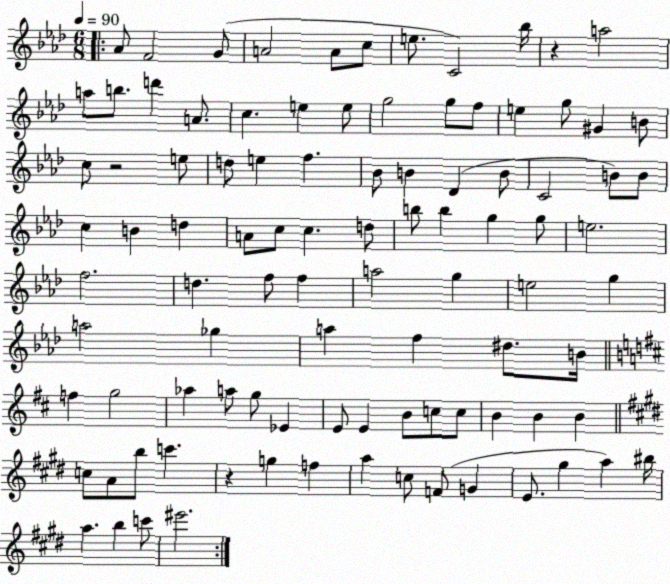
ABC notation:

X:1
T:
M:6/8
L:1/8
Q:1/4=90
K:Ab
|: A F4 (G | =A4 =A c | =e3/2 C4) b/2 | z2 =a4 |
=a =b3/2 =d'2 =A3/2 | c3 =e2 =e | g4 g f | =e2 g ^G2 =B |
c z4 =e | =d =e2 f3 | B =B2 (D2 =B | C4 =B) =B |
c2 =B2 =d2 | =A c c3 =d | =b =b2 g2 g | =e6 |
f6 | =d3 f f2 | =a4 g2 | =e4 g2 |
=a4 _g2 | =a2 f2 ^d3/2 =B/2 ||
K:D
=f2 g4 | _a2 =a g _E2 | E E2 B =c =c | B2 B2 B2 ||
K:E
=c A b =c'3 | z2 =g2 =f2 | a2 =c (=F =G2 | E3/2 g2 a2) ^b/2 |
a3 b2 =c' | ^e'6 :|